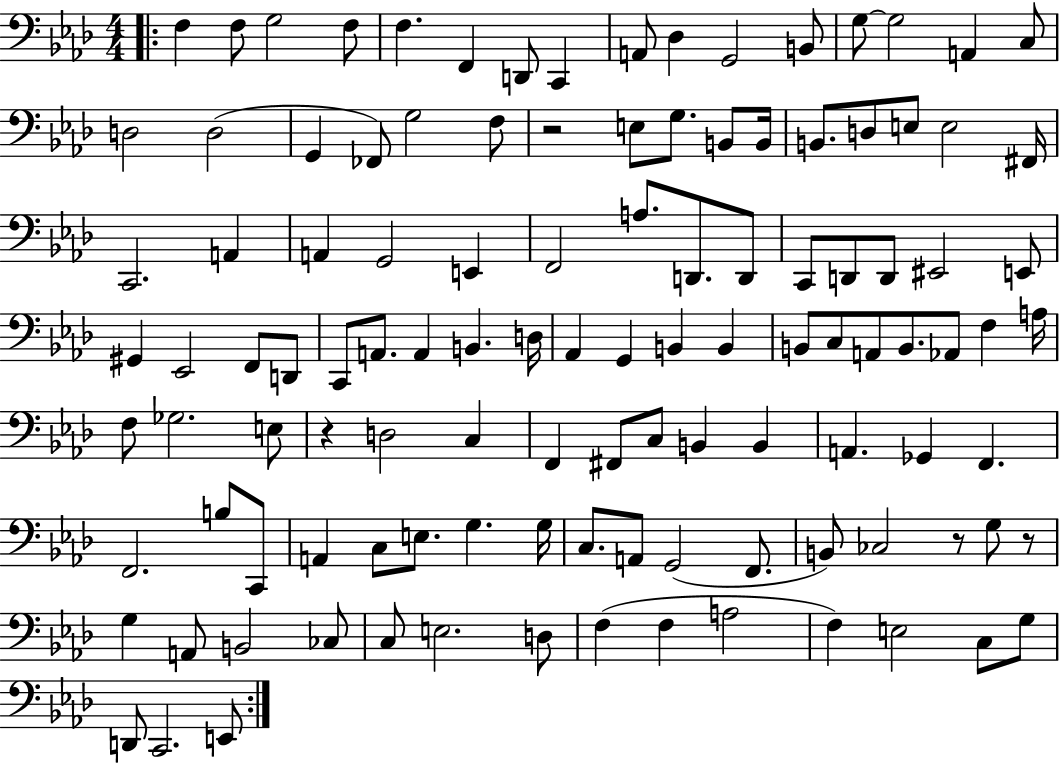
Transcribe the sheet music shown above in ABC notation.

X:1
T:
M:4/4
L:1/8
K:Ab clef=bass
|: F,2 F, G,4 F, | F,3 F,,2 =D,, C,,2 | =A,, D,2 G,,4 =B,, | G,- G,4 =A,,2 C, |
=D,4 (=D,4 | G,,2 _F,,) G,4 =F, | z4 =E, G,3/2 =B,, =B,,/2 | =B,,3/2 =D, =E, =E,4 ^F,,/2 |
C,,6 =A,,2 | =A,,2 G,,4 =E,,2 | F,,4 =A,3/2 =D,,3/2 =D,, | C,, =D,, =D,, ^E,,4 =E,, |
^G,,2 E,,4 F,, =D,, | C,, =A,,3/2 =A,,2 =B,,3 =D,/2 | A,,2 G,,2 =B,,2 =B,,2 | =B,, C, =A,, =B,,3/2 _A,, F,2 =A,/2 |
F, _G,6 =E, | z2 =D,4 C,2 | F,,2 ^F,, C, =B,,2 =B,,2 | =A,,3 _G,,2 F,,3 |
F,,6 =B, C,, | =A,,2 C, =E,3/2 G,3 G,/2 | C,3/2 =A,, (G,,4 F,,3/2 | =B,,) _C,4 z G, z |
G,2 =A,, =B,,4 _C, | C, =E,6 =D, | (F,2 F,2 =A,4 | F,2) =E,4 C, G, |
=D,, C,,6 =E,, :|